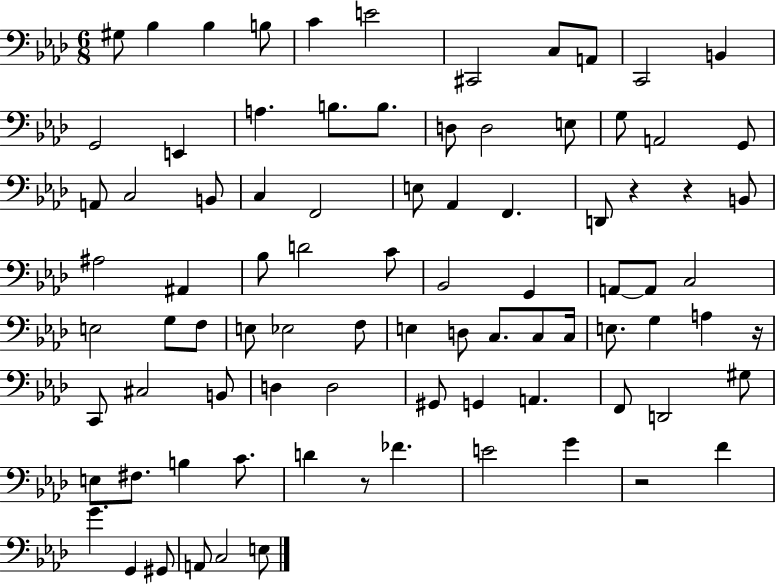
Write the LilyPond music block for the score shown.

{
  \clef bass
  \numericTimeSignature
  \time 6/8
  \key aes \major
  gis8 bes4 bes4 b8 | c'4 e'2 | cis,2 c8 a,8 | c,2 b,4 | \break g,2 e,4 | a4. b8. b8. | d8 d2 e8 | g8 a,2 g,8 | \break a,8 c2 b,8 | c4 f,2 | e8 aes,4 f,4. | d,8 r4 r4 b,8 | \break ais2 ais,4 | bes8 d'2 c'8 | bes,2 g,4 | a,8~ a,8 c2 | \break e2 g8 f8 | e8 ees2 f8 | e4 d8 c8. c8 c16 | e8. g4 a4 r16 | \break c,8 cis2 b,8 | d4 d2 | gis,8 g,4 a,4. | f,8 d,2 gis8 | \break e8 fis8. b4 c'8. | d'4 r8 fes'4. | e'2 g'4 | r2 f'4 | \break g'4. g,4 gis,8 | a,8 c2 e8 | \bar "|."
}